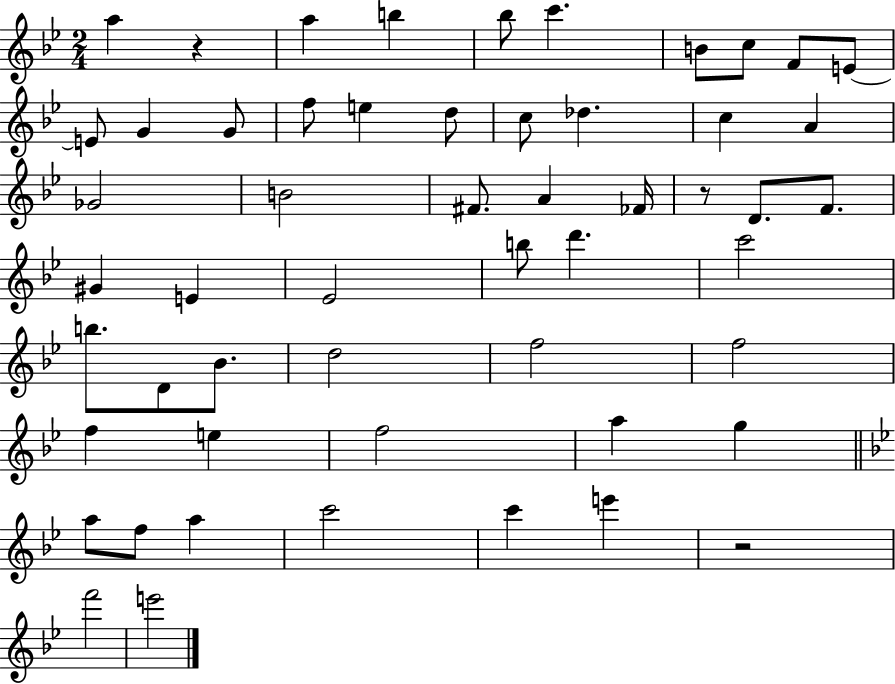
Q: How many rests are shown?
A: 3